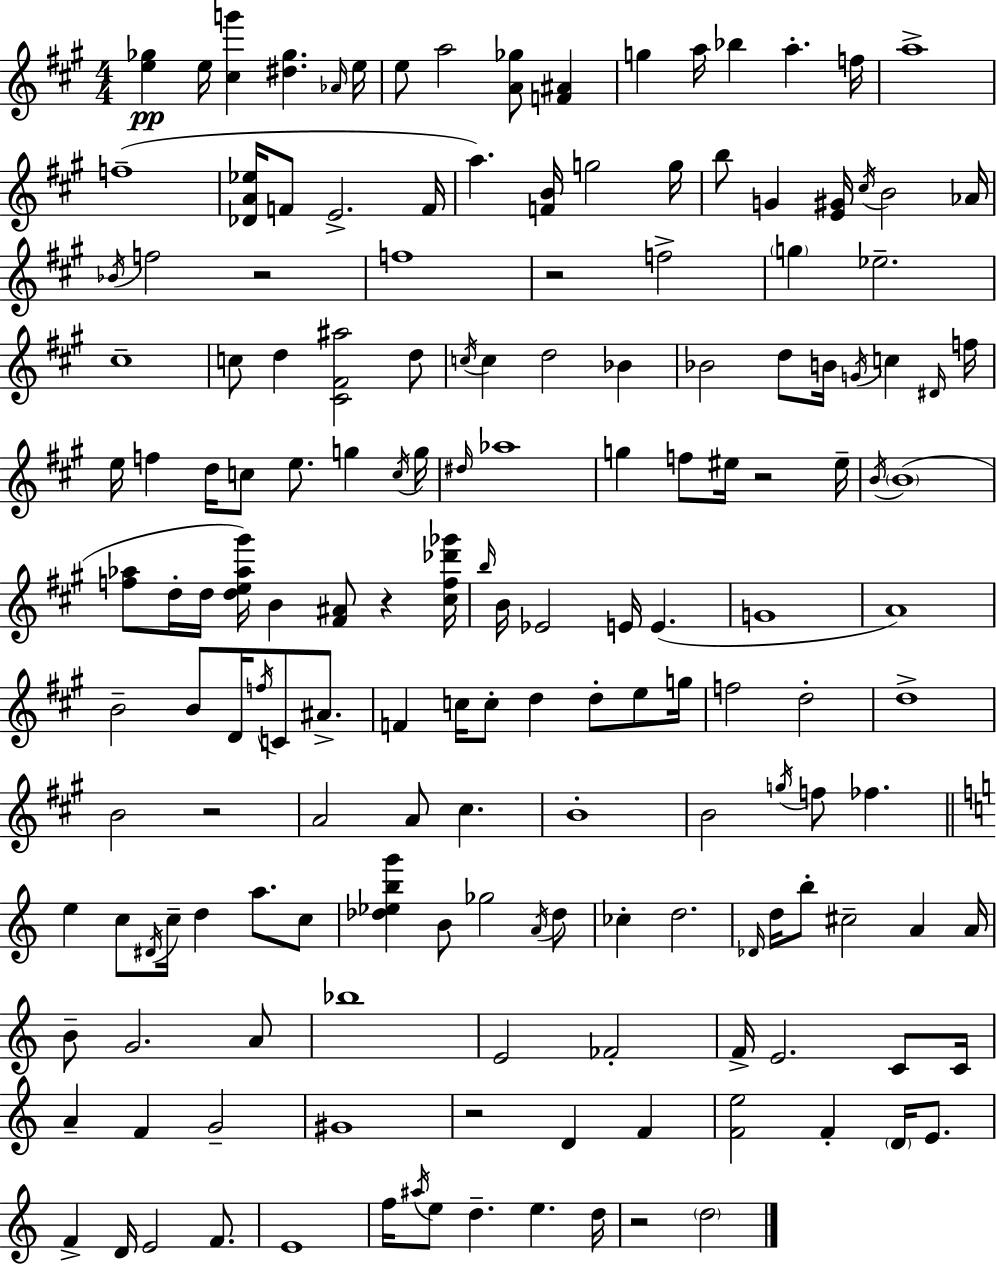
{
  \clef treble
  \numericTimeSignature
  \time 4/4
  \key a \major
  <e'' ges''>4\pp e''16 <cis'' g'''>4 <dis'' ges''>4. \grace { aes'16 } e''16 | e''8 a''2 <a' ges''>8 <f' ais'>4 | g''4 a''16 bes''4 a''4.-. f''16 | a''1-> | \break f''1--( | <des' a' ees''>16 f'8 e'2.-> f'16 | a''4.) <f' b'>16 g''2 g''16 | b''8 g'4 <e' gis'>16 \acciaccatura { cis''16 } b'2 aes'16 | \break \acciaccatura { bes'16 } f''2 r2 | f''1 | r2 f''2-> | \parenthesize g''4 ees''2.-- | \break cis''1-- | c''8 d''4 <cis' fis' ais''>2 d''8 | \acciaccatura { c''16 } c''4 d''2 bes'4 | bes'2 d''8 b'16 \acciaccatura { g'16 } c''4 \grace { dis'16 } f''16 | \break e''16 f''4 d''16 c''8 e''8. g''4 \acciaccatura { c''16 } g''16 | \grace { dis''16 } aes''1 | g''4 f''8 eis''16 r2 eis''16-- | \acciaccatura { b'16 }( \parenthesize b'1 | \break <f'' aes''>8 d''16-. d''16 <d'' e'' aes'' gis'''>16) b'4 <fis' ais'>8 r4 <cis'' f'' des''' ges'''>16 | \grace { b''16 } b'16 ees'2 e'16 e'4.( | g'1 | a'1) | \break b'2-- b'8 d'16 \acciaccatura { f''16 } c'8 ais'8.-> | f'4 c''16 c''8-. d''4 d''8-. e''8 g''16 | f''2 d''2-. | d''1-> | \break b'2 r2 | a'2 a'8 cis''4. | b'1-. | b'2 \acciaccatura { g''16 } f''8 fes''4. | \break \bar "||" \break \key c \major e''4 c''8 \acciaccatura { dis'16 } c''16-- d''4 a''8. c''8 | <des'' ees'' b'' g'''>4 b'8 ges''2 \acciaccatura { a'16 } des''8 | ces''4-. d''2. | \grace { des'16 } d''16 b''8-. cis''2-- a'4 a'16 | \break b'8-- g'2. a'8 | bes''1 | e'2 fes'2-. | f'16-> e'2. c'8 c'16 | \break a'4-- f'4 g'2-- | gis'1 | r2 d'4 f'4 | <f' e''>2 f'4-. \parenthesize d'16 e'8. | \break f'4-> d'16 e'2 f'8. | e'1 | f''16 \acciaccatura { ais''16 } e''8 d''4.-- e''4. d''16 | r2 \parenthesize d''2 | \break \bar "|."
}